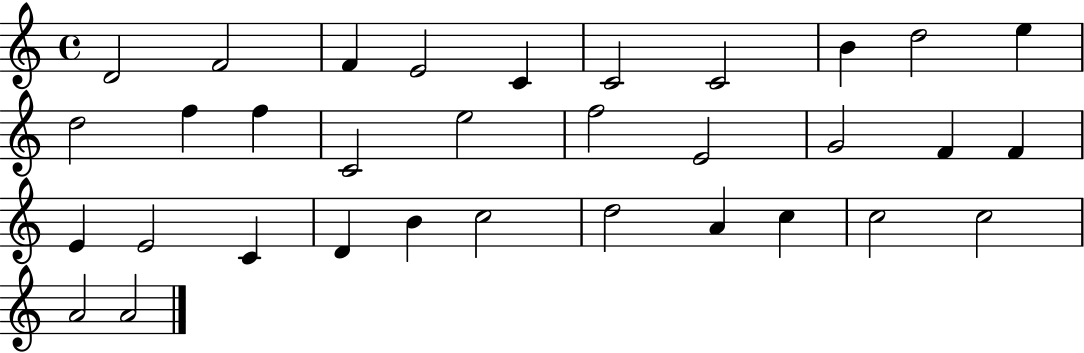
D4/h F4/h F4/q E4/h C4/q C4/h C4/h B4/q D5/h E5/q D5/h F5/q F5/q C4/h E5/h F5/h E4/h G4/h F4/q F4/q E4/q E4/h C4/q D4/q B4/q C5/h D5/h A4/q C5/q C5/h C5/h A4/h A4/h